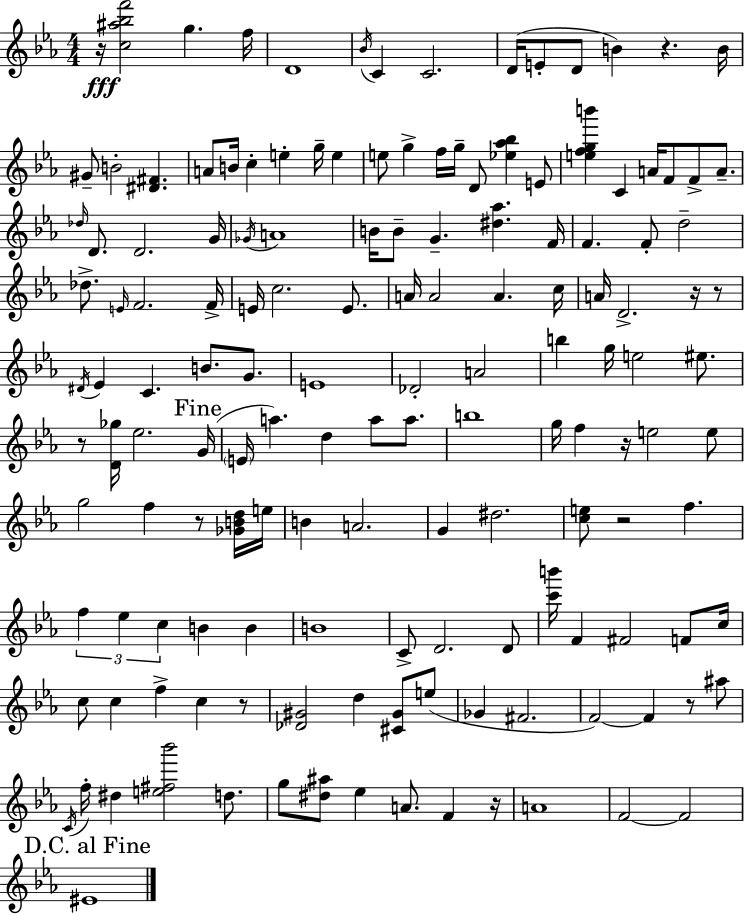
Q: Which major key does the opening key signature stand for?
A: Eb major